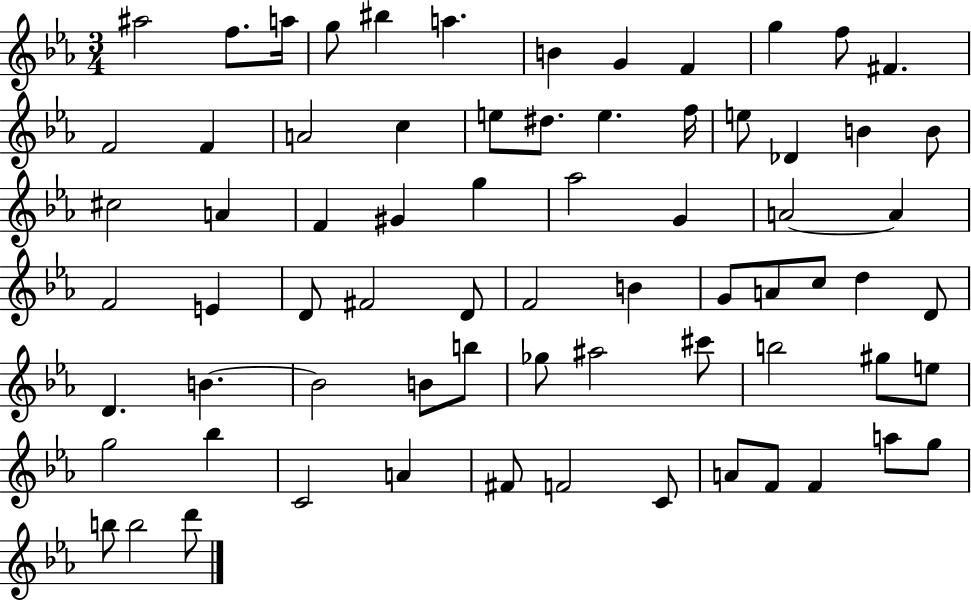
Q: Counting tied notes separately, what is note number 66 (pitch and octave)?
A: F4